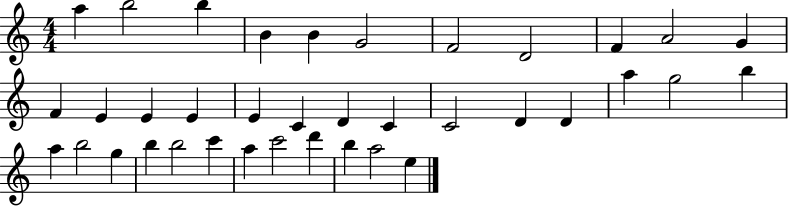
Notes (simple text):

A5/q B5/h B5/q B4/q B4/q G4/h F4/h D4/h F4/q A4/h G4/q F4/q E4/q E4/q E4/q E4/q C4/q D4/q C4/q C4/h D4/q D4/q A5/q G5/h B5/q A5/q B5/h G5/q B5/q B5/h C6/q A5/q C6/h D6/q B5/q A5/h E5/q